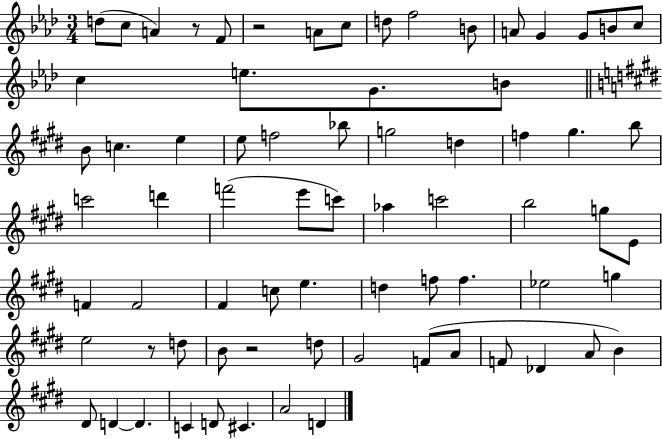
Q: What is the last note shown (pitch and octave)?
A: D4